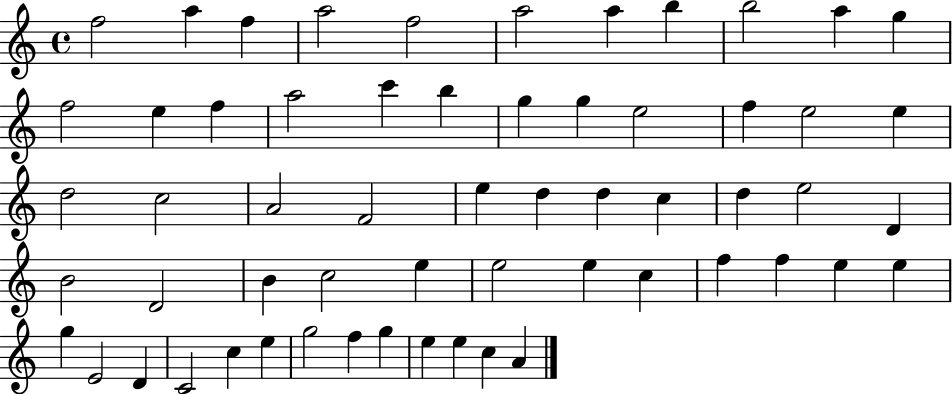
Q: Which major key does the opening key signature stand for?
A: C major